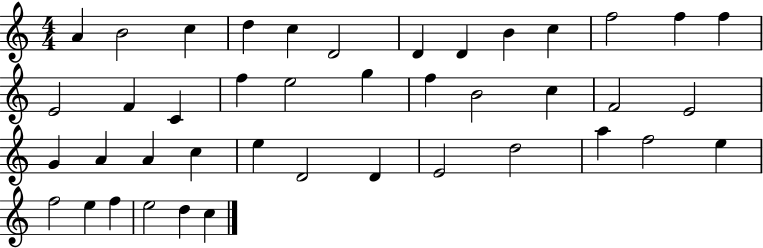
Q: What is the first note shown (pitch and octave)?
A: A4